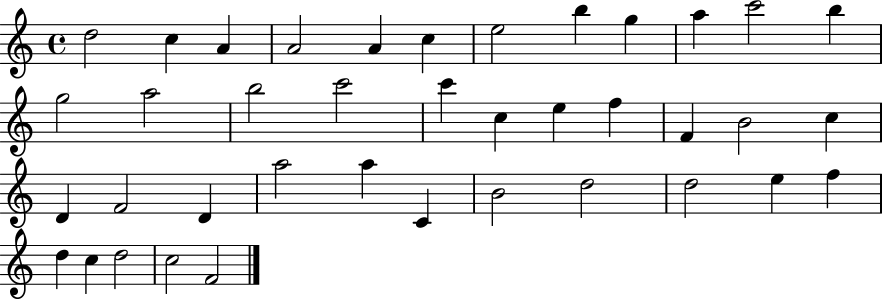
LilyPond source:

{
  \clef treble
  \time 4/4
  \defaultTimeSignature
  \key c \major
  d''2 c''4 a'4 | a'2 a'4 c''4 | e''2 b''4 g''4 | a''4 c'''2 b''4 | \break g''2 a''2 | b''2 c'''2 | c'''4 c''4 e''4 f''4 | f'4 b'2 c''4 | \break d'4 f'2 d'4 | a''2 a''4 c'4 | b'2 d''2 | d''2 e''4 f''4 | \break d''4 c''4 d''2 | c''2 f'2 | \bar "|."
}